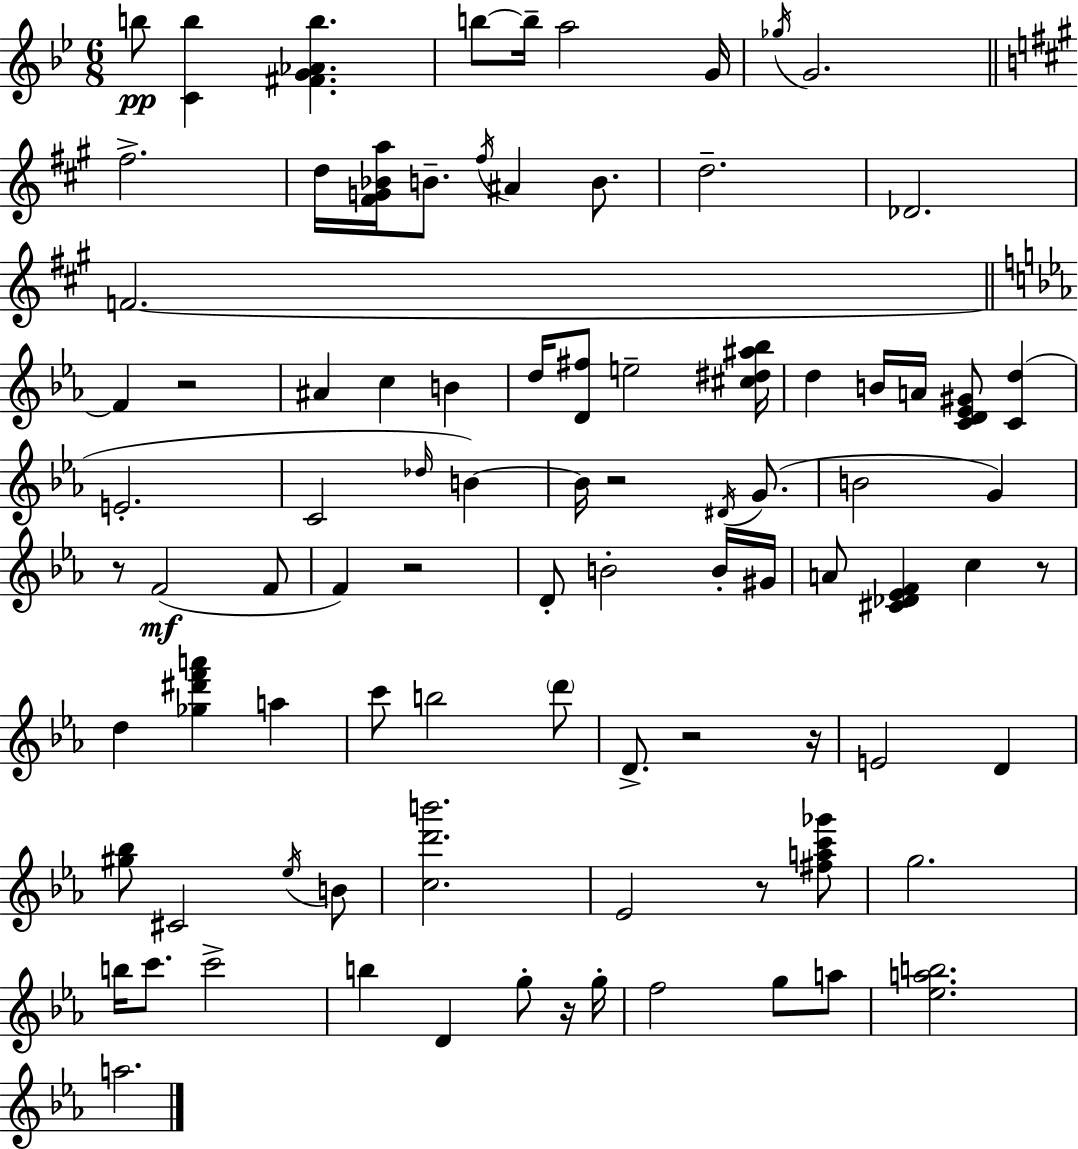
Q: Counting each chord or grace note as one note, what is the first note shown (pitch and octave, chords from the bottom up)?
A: B5